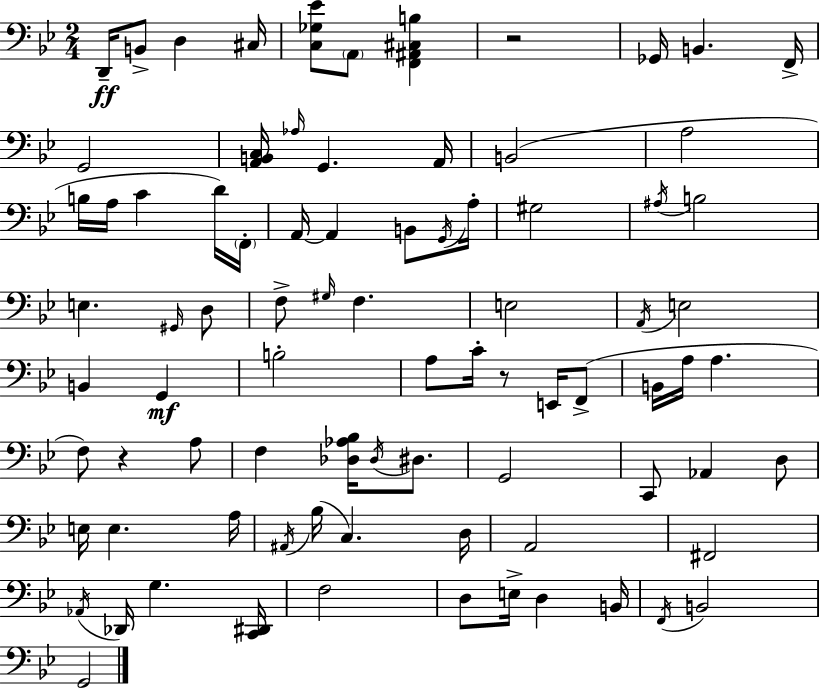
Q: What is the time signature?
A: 2/4